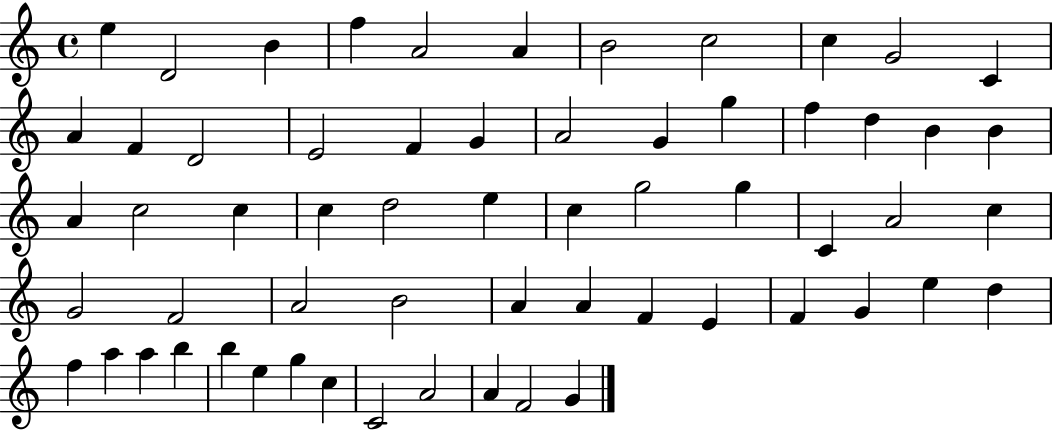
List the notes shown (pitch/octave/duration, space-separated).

E5/q D4/h B4/q F5/q A4/h A4/q B4/h C5/h C5/q G4/h C4/q A4/q F4/q D4/h E4/h F4/q G4/q A4/h G4/q G5/q F5/q D5/q B4/q B4/q A4/q C5/h C5/q C5/q D5/h E5/q C5/q G5/h G5/q C4/q A4/h C5/q G4/h F4/h A4/h B4/h A4/q A4/q F4/q E4/q F4/q G4/q E5/q D5/q F5/q A5/q A5/q B5/q B5/q E5/q G5/q C5/q C4/h A4/h A4/q F4/h G4/q